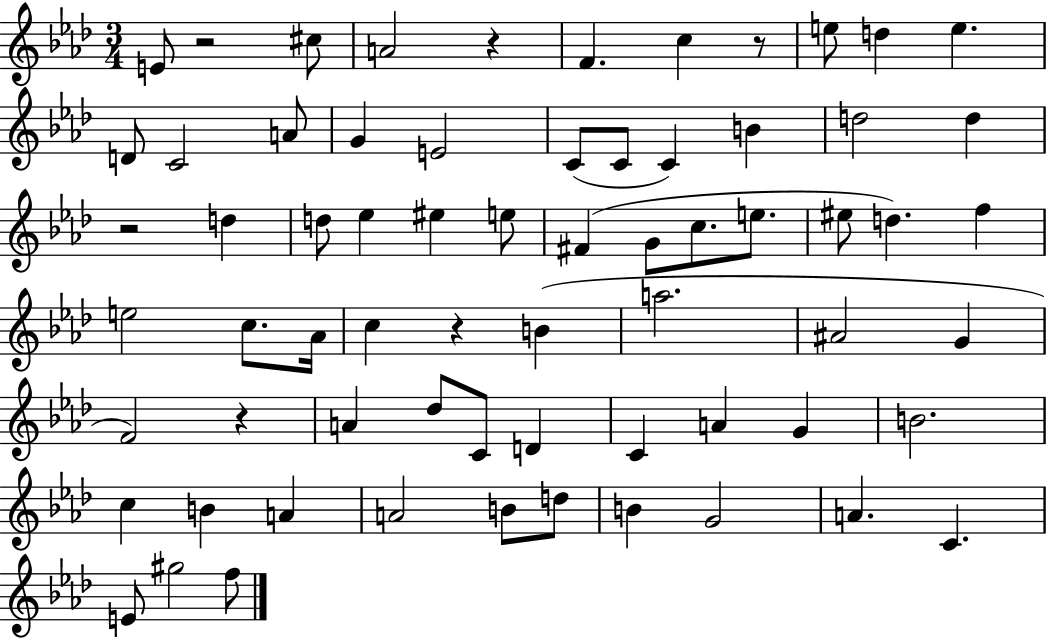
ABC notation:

X:1
T:
M:3/4
L:1/8
K:Ab
=E z4 ^c | =A4 z2 | F3 c2 z | =e =d2 =e3 |
=D C4 =A | G2 =E4 | (C C C2) =B2 | =d4 =d2 |
z4 =d2 | =d e2 ^e2 =e | (^F2 G c3/2 =e3/2 | ^e =d3) f2 |
=e4 c3/2 A/2 | c2 z2 (=B2 | =a6 | ^A4 G2 |
F4) z2 | =A2 d C =D2 | C2 =A2 G2 | =B6 |
c2 =B2 =A2 | =A4 =B =d | =B2 G4 | =A3 C3 |
=E ^g4 f |]